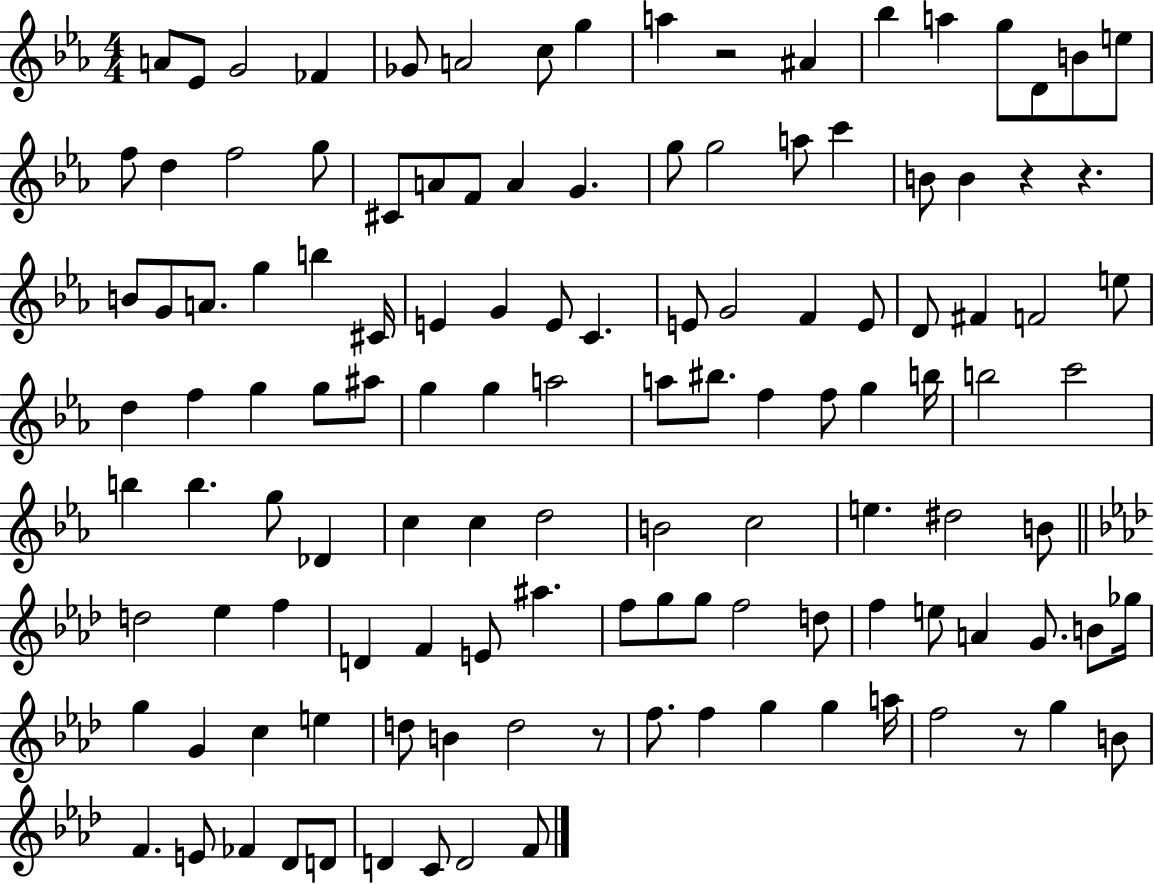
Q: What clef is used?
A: treble